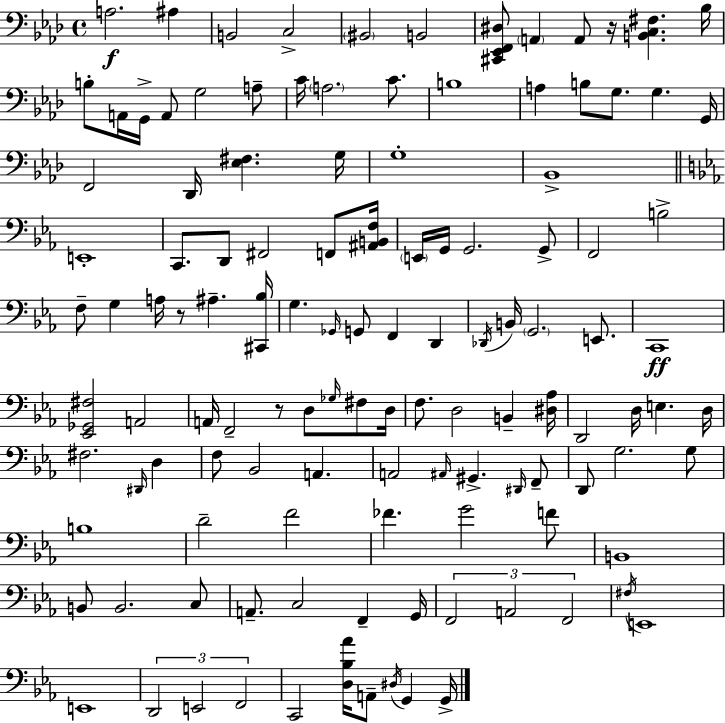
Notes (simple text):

A3/h. A#3/q B2/h C3/h B#2/h B2/h [C#2,Eb2,F2,D#3]/e A2/q A2/e R/s [B2,C3,F#3]/q. Bb3/s B3/e A2/s G2/s A2/e G3/h A3/e C4/s A3/h. C4/e. B3/w A3/q B3/e G3/e. G3/q. G2/s F2/h Db2/s [Eb3,F#3]/q. G3/s G3/w Bb2/w E2/w C2/e. D2/e F#2/h F2/e [A#2,B2,F3]/s E2/s G2/s G2/h. G2/e F2/h B3/h F3/e G3/q A3/s R/e A#3/q. [C#2,Bb3]/s G3/q. {Gb2/s} G2/e F2/q D2/q {Db2/s} B2/s G2/h. E2/e. C2/w [Eb2,Gb2,F#3]/h A2/h A2/s F2/h R/e D3/e {Gb3/s} F#3/e D3/s F3/e. D3/h B2/q [D#3,Ab3]/s D2/h D3/s E3/q. D3/s F#3/h. {D#2/s} D3/q F3/e Bb2/h A2/q. A2/h {A#2/s} G#2/q. {D#2/s} F2/e D2/e G3/h. G3/e B3/w D4/h F4/h Fb4/q. G4/h F4/e B2/w B2/e B2/h. C3/e A2/e. C3/h F2/q G2/s 3(F2/h A2/h F2/h) {F#3/s} E2/w E2/w 3(D2/h E2/h F2/h) C2/h [D3,Bb3,Ab4]/s A2/e {D#3/s} G2/q G2/s